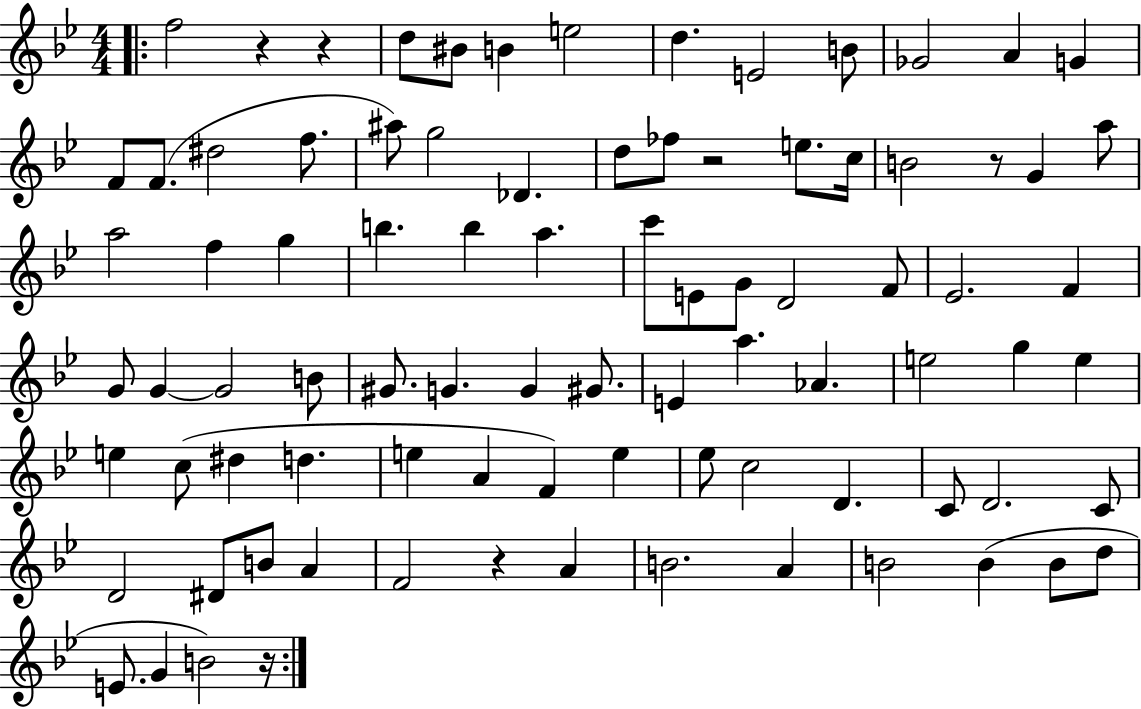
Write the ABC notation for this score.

X:1
T:
M:4/4
L:1/8
K:Bb
|: f4 z2 z2 | d ^B =B2 =e4 | d3 =E4 =B | _G4 A2 =G2 |
F (F3/2 ^d4 f3/2 | ^a) g4 _D3 | d _f z4 =e3/2 c/2 | =B4 z G2 a |
a4 f2 g2 | =b3 =b2 a3 | c' =E G D4 F | E6 F2 |
G G2- G4 =B | ^G3/2 =G3 =G2 ^G3/2 | =E2 a3 _A3 | =e4 g2 =e2 |
=e2 (c ^d2 =d3 | =e2 A2 F2) =e2 | e c4 D3 | C D6 C |
D4 ^D =B A2 | F4 z2 A2 | =B6 A2 | =B4 (=B2 =B d |
=E3/2 G2 =B4) z/2 :|